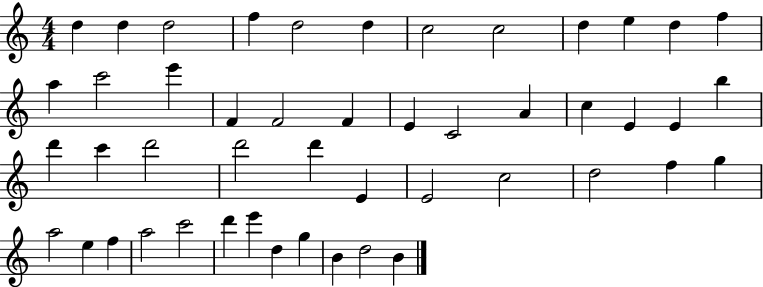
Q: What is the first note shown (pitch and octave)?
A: D5